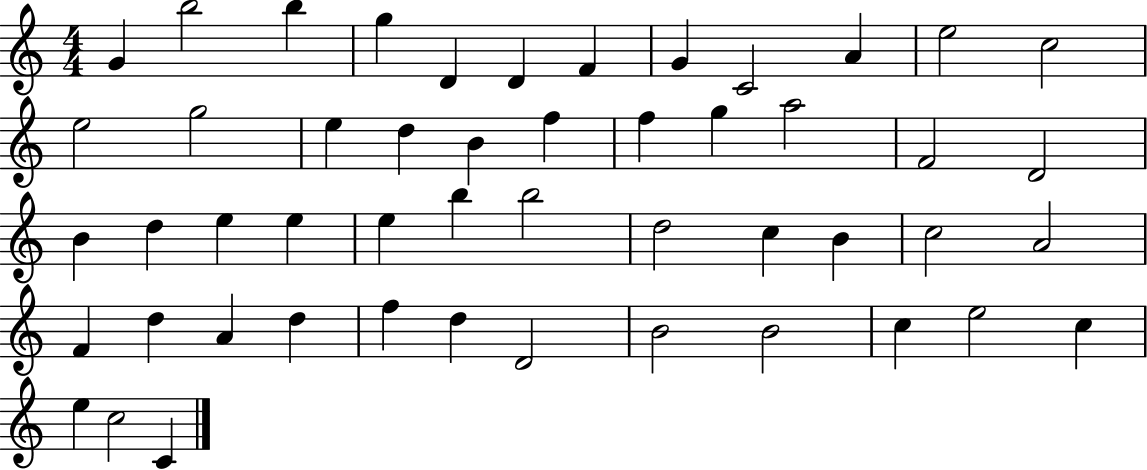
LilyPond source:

{
  \clef treble
  \numericTimeSignature
  \time 4/4
  \key c \major
  g'4 b''2 b''4 | g''4 d'4 d'4 f'4 | g'4 c'2 a'4 | e''2 c''2 | \break e''2 g''2 | e''4 d''4 b'4 f''4 | f''4 g''4 a''2 | f'2 d'2 | \break b'4 d''4 e''4 e''4 | e''4 b''4 b''2 | d''2 c''4 b'4 | c''2 a'2 | \break f'4 d''4 a'4 d''4 | f''4 d''4 d'2 | b'2 b'2 | c''4 e''2 c''4 | \break e''4 c''2 c'4 | \bar "|."
}